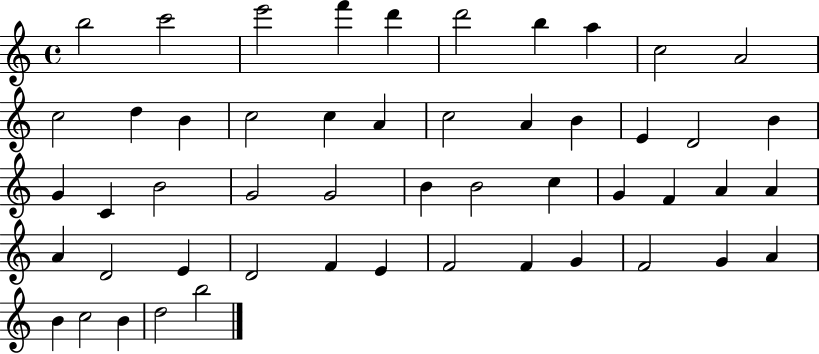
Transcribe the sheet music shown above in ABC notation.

X:1
T:
M:C
L:1/8
K:C
b4 c'4 | e'4 f'2 d'2 | d'4 b2 a2 | c4 A4 |
c4 d2 B2 | c4 c2 A2 | c4 A2 B2 | E2 D4 B2 |
G2 C2 B4 | G4 G4 | B2 B4 c2 | G2 F2 A2 A2 |
A2 D4 E2 | D4 F2 E2 | F4 F2 G2 | F4 G2 A2 |
B2 c4 B2 | d4 b4 |]